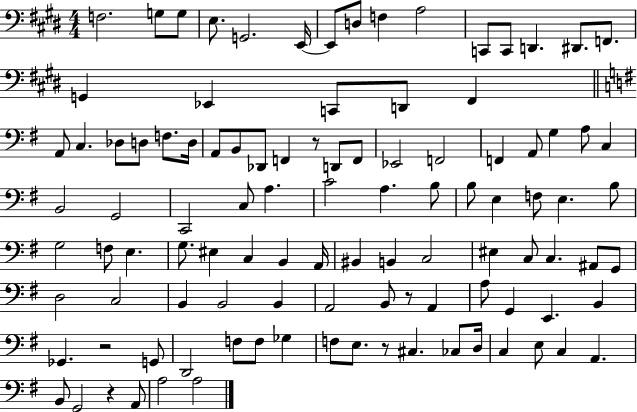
F3/h. G3/e G3/e E3/e. G2/h. E2/s E2/e D3/e F3/q A3/h C2/e C2/e D2/q. D#2/e. F2/e. G2/q Eb2/q C2/e D2/e F#2/q A2/e C3/q. Db3/e D3/e F3/e. D3/s A2/e B2/e Db2/e F2/q R/e D2/e F2/e Eb2/h F2/h F2/q A2/e G3/q A3/e C3/q B2/h G2/h C2/h C3/e A3/q. C4/h A3/q. B3/e B3/e E3/q F3/e E3/q. B3/e G3/h F3/e E3/q. G3/e. E#3/q C3/q B2/q A2/s B#2/q B2/q C3/h E#3/q C3/e C3/q. A#2/e G2/e D3/h C3/h B2/q B2/h B2/q A2/h B2/e R/e A2/q A3/e G2/q E2/q. B2/q Gb2/q. R/h G2/e D2/h F3/e F3/e Gb3/q F3/e E3/e. R/e C#3/q. Cb3/e D3/s C3/q E3/e C3/q A2/q. B2/e G2/h R/q A2/e A3/h A3/h